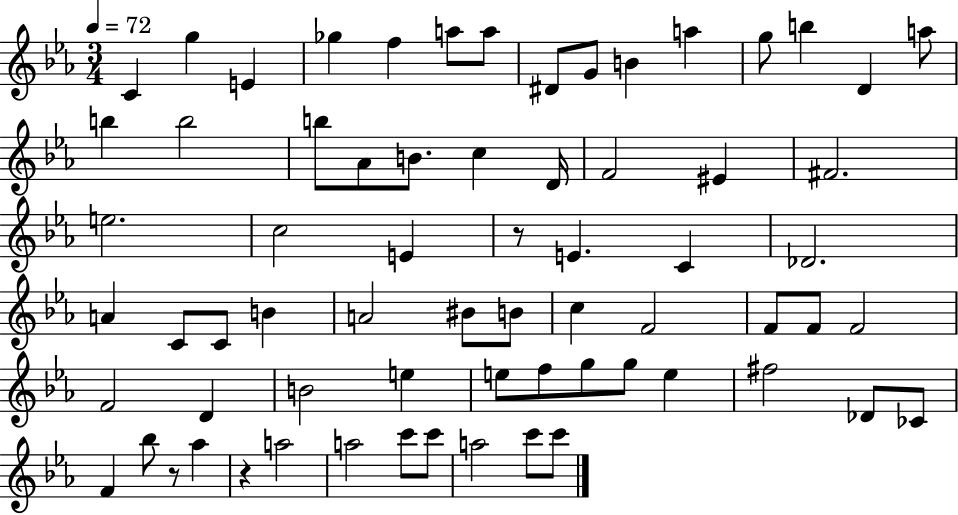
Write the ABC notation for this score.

X:1
T:
M:3/4
L:1/8
Q:1/4=72
K:Eb
C2 g2 =E2 | _g2 f2 =a =a | ^D G =B2 =a2 | g =b2 D2 =a |
=b2 =b4 | =b A =B3/2 c2 D/2 | F4 ^E2 | ^F6 |
=e6 | c4 =E2 | z =E3 C2 | _D6 |
=A2 C C =B2 | =A4 ^B =B | c2 F4 | F F F4 |
F4 D2 | =B4 =e2 | =e f g g =e2 | ^f4 _D _C |
F2 b z a2 | z2 =a4 | =a4 c' c' | =a4 c' c' |]